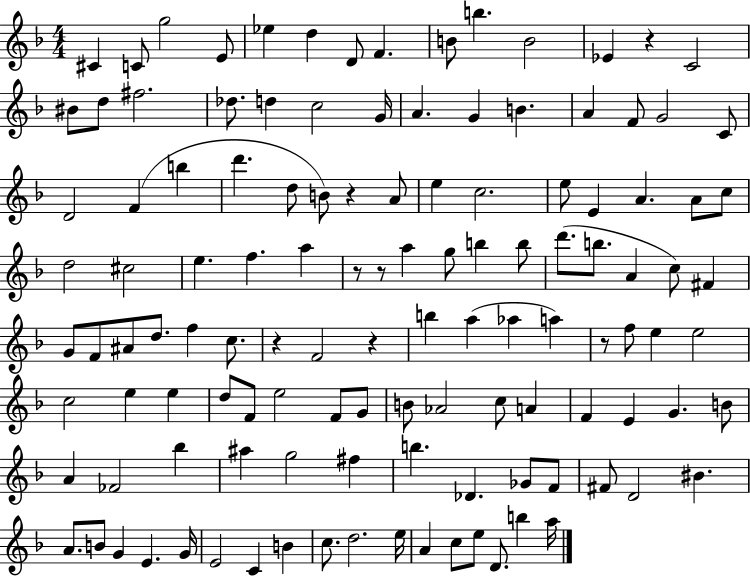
{
  \clef treble
  \numericTimeSignature
  \time 4/4
  \key f \major
  cis'4 c'8 g''2 e'8 | ees''4 d''4 d'8 f'4. | b'8 b''4. b'2 | ees'4 r4 c'2 | \break bis'8 d''8 fis''2. | des''8. d''4 c''2 g'16 | a'4. g'4 b'4. | a'4 f'8 g'2 c'8 | \break d'2 f'4( b''4 | d'''4. d''8 b'8) r4 a'8 | e''4 c''2. | e''8 e'4 a'4. a'8 c''8 | \break d''2 cis''2 | e''4. f''4. a''4 | r8 r8 a''4 g''8 b''4 b''8 | d'''8.( b''8. a'4 c''8) fis'4 | \break g'8 f'8 ais'8 d''8. f''4 c''8. | r4 f'2 r4 | b''4 a''4( aes''4 a''4) | r8 f''8 e''4 e''2 | \break c''2 e''4 e''4 | d''8 f'8 e''2 f'8 g'8 | b'8 aes'2 c''8 a'4 | f'4 e'4 g'4. b'8 | \break a'4 fes'2 bes''4 | ais''4 g''2 fis''4 | b''4. des'4. ges'8 f'8 | fis'8 d'2 bis'4. | \break a'8. b'8 g'4 e'4. g'16 | e'2 c'4 b'4 | c''8. d''2. e''16 | a'4 c''8 e''8 d'8. b''4 a''16 | \break \bar "|."
}